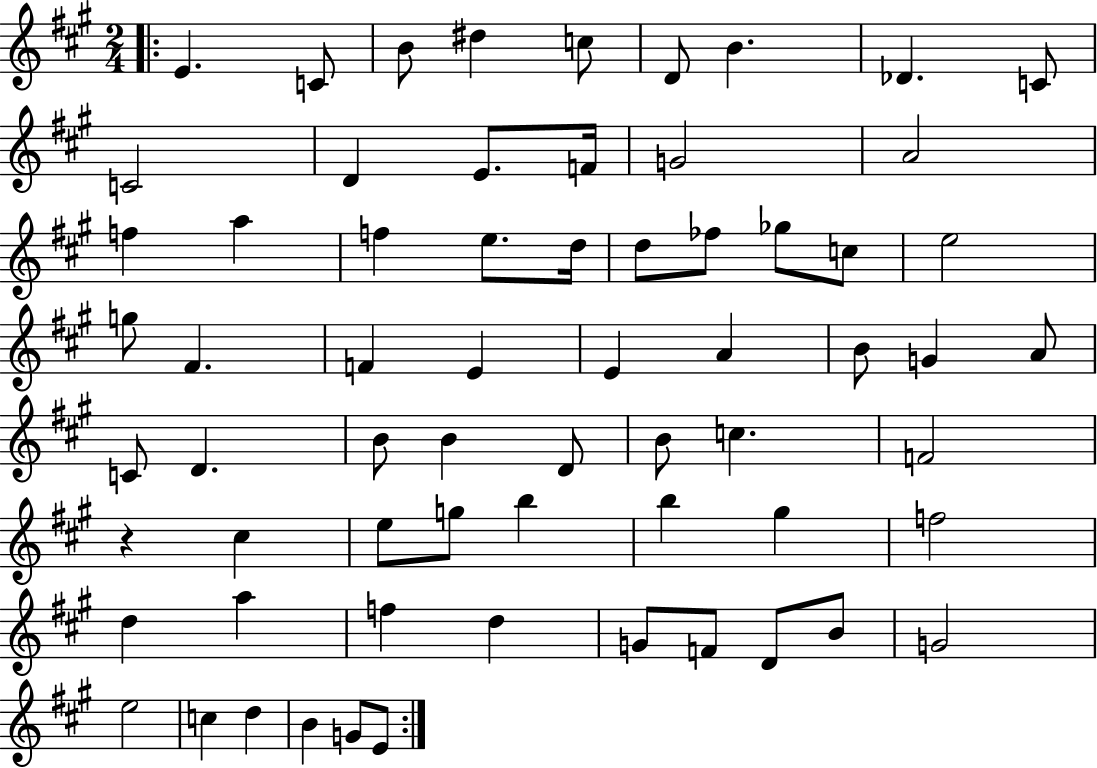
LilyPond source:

{
  \clef treble
  \numericTimeSignature
  \time 2/4
  \key a \major
  \repeat volta 2 { \bar ".|:" e'4. c'8 | b'8 dis''4 c''8 | d'8 b'4. | des'4. c'8 | \break c'2 | d'4 e'8. f'16 | g'2 | a'2 | \break f''4 a''4 | f''4 e''8. d''16 | d''8 fes''8 ges''8 c''8 | e''2 | \break g''8 fis'4. | f'4 e'4 | e'4 a'4 | b'8 g'4 a'8 | \break c'8 d'4. | b'8 b'4 d'8 | b'8 c''4. | f'2 | \break r4 cis''4 | e''8 g''8 b''4 | b''4 gis''4 | f''2 | \break d''4 a''4 | f''4 d''4 | g'8 f'8 d'8 b'8 | g'2 | \break e''2 | c''4 d''4 | b'4 g'8 e'8 | }
}